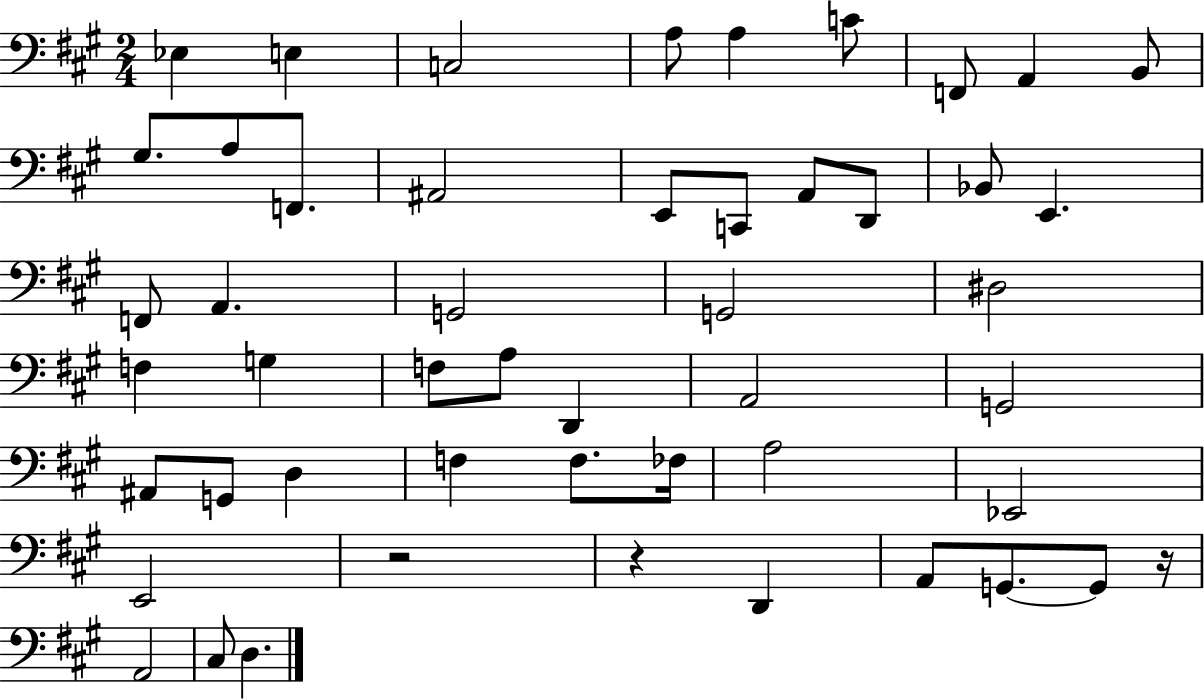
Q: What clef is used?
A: bass